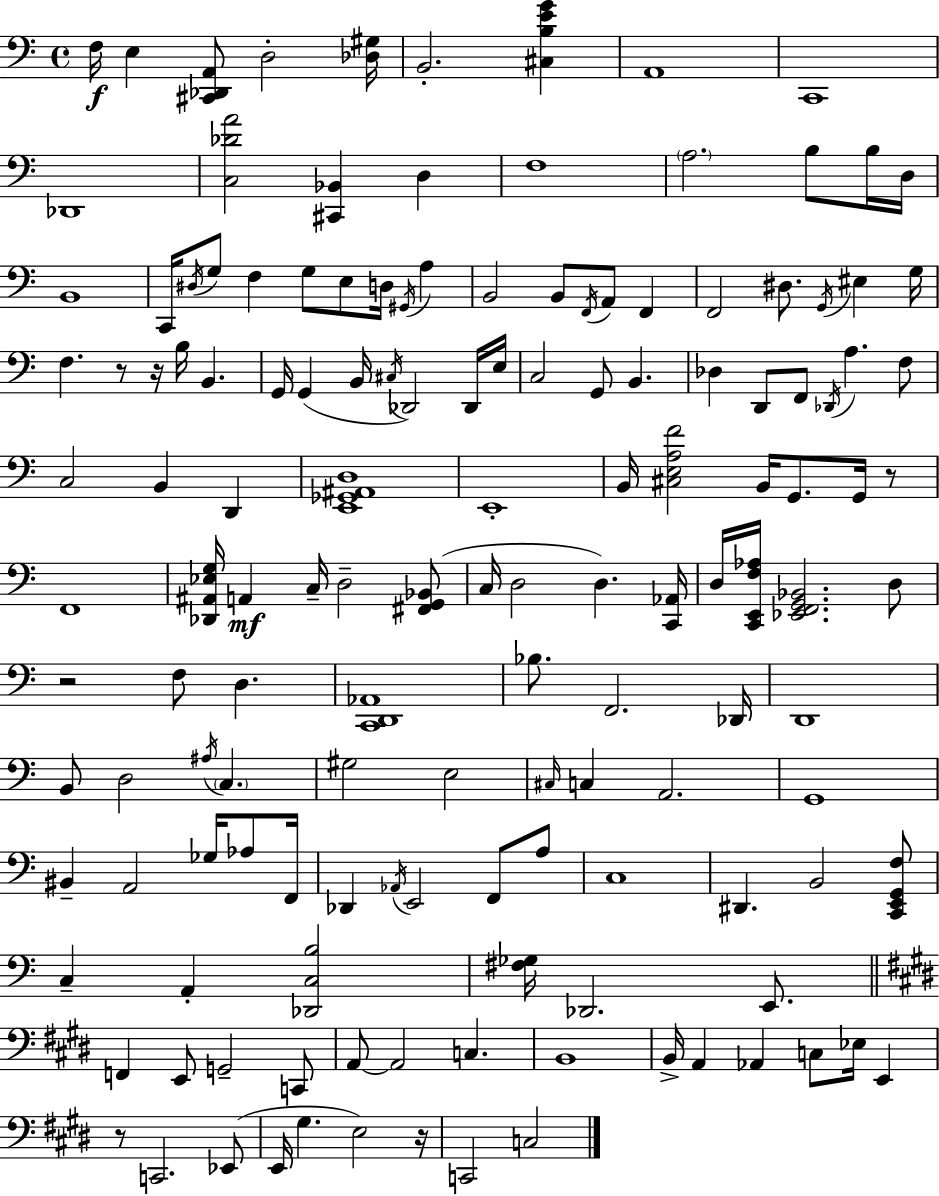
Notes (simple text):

F3/s E3/q [C#2,Db2,A2]/e D3/h [Db3,G#3]/s B2/h. [C#3,B3,E4,G4]/q A2/w C2/w Db2/w [C3,Db4,A4]/h [C#2,Bb2]/q D3/q F3/w A3/h. B3/e B3/s D3/s B2/w C2/s {D#3/s} G3/e F3/q G3/e E3/e D3/s {G#2/s} A3/q B2/h B2/e {F2/s} A2/e F2/q F2/h D#3/e. {G2/s} E#3/q G3/s F3/q. R/e R/s B3/s B2/q. G2/s G2/q B2/s {C#3/s} Db2/h Db2/s E3/s C3/h G2/e B2/q. Db3/q D2/e F2/e {Db2/s} A3/q. F3/e C3/h B2/q D2/q [E2,Gb2,A#2,D3]/w E2/w B2/s [C#3,E3,A3,F4]/h B2/s G2/e. G2/s R/e F2/w [Db2,A#2,Eb3,G3]/s A2/q C3/s D3/h [F#2,G2,Bb2]/e C3/s D3/h D3/q. [C2,Ab2]/s D3/s [C2,E2,F3,Ab3]/s [Eb2,F2,G2,Bb2]/h. D3/e R/h F3/e D3/q. [C2,D2,Ab2]/w Bb3/e. F2/h. Db2/s D2/w B2/e D3/h {A#3/s} C3/q. G#3/h E3/h {C#3/s} C3/q A2/h. G2/w B#2/q A2/h Gb3/s Ab3/e F2/s Db2/q {Ab2/s} E2/h F2/e A3/e C3/w D#2/q. B2/h [C2,E2,G2,F3]/e C3/q A2/q [Db2,C3,B3]/h [F#3,Gb3]/s Db2/h. E2/e. F2/q E2/e G2/h C2/e A2/e A2/h C3/q. B2/w B2/s A2/q Ab2/q C3/e Eb3/s E2/q R/e C2/h. Eb2/e E2/s G#3/q. E3/h R/s C2/h C3/h